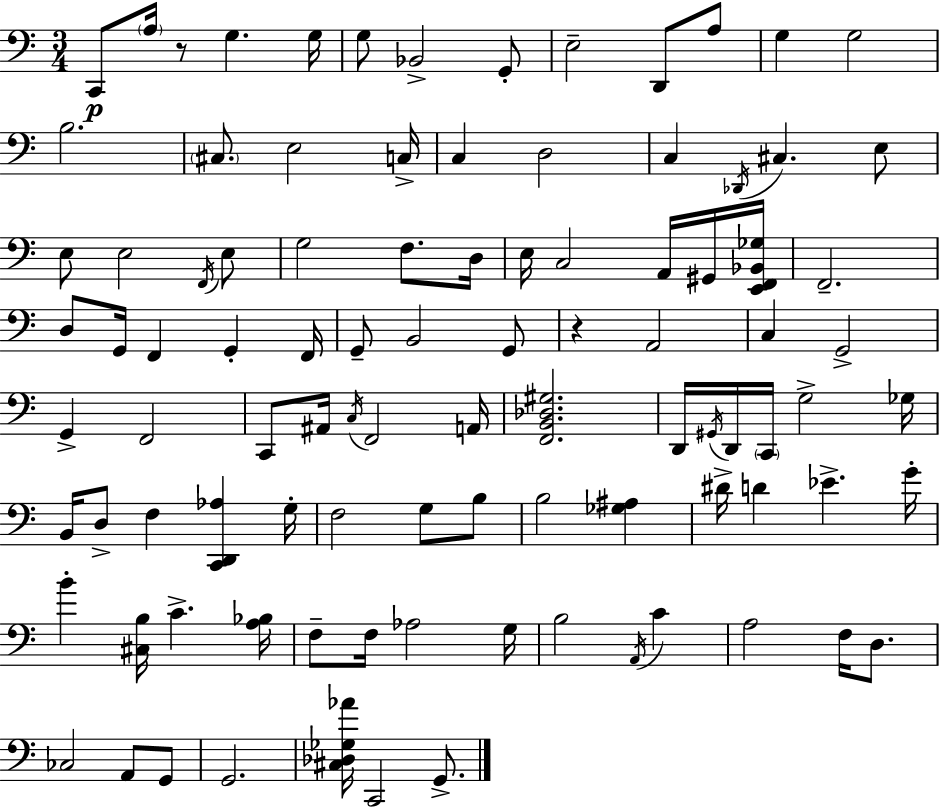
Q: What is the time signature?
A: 3/4